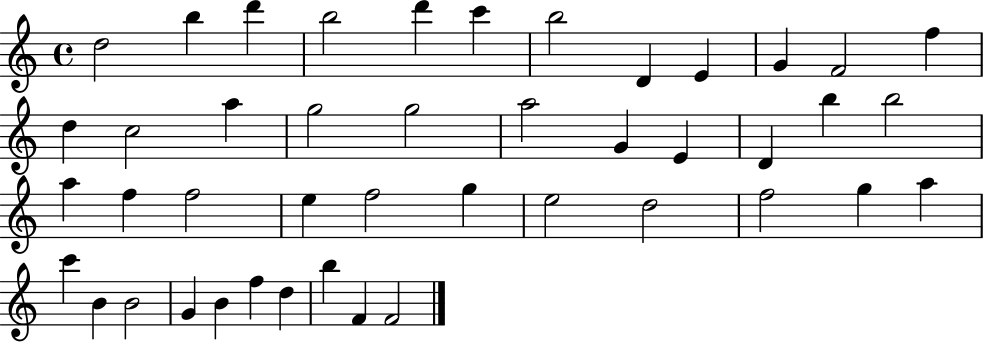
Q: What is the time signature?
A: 4/4